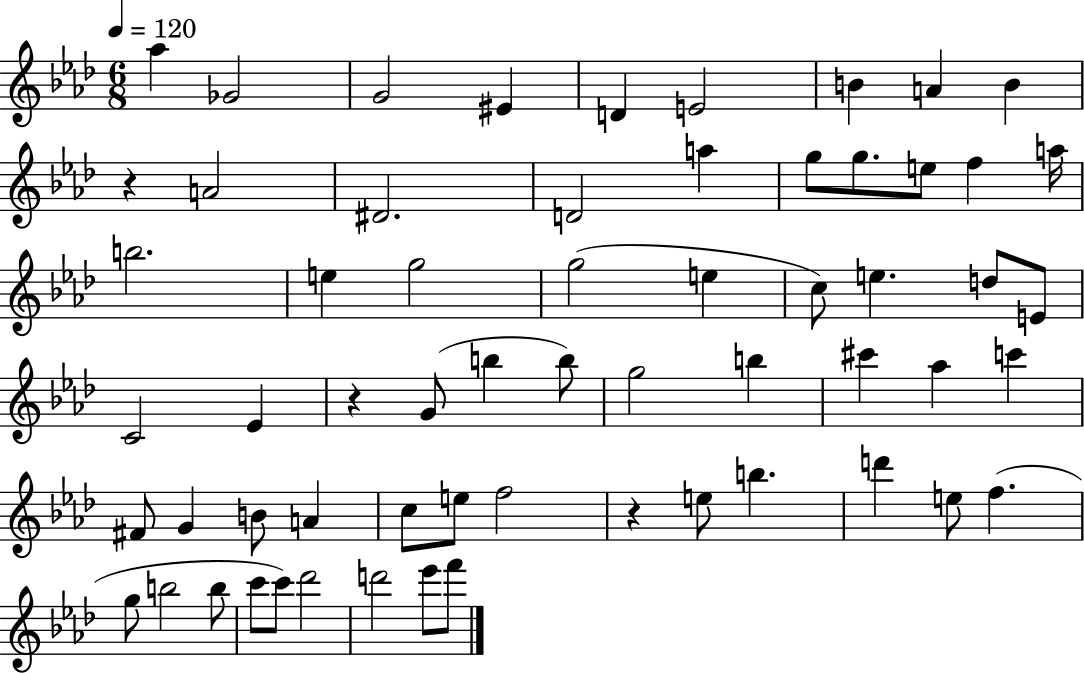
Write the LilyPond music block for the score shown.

{
  \clef treble
  \numericTimeSignature
  \time 6/8
  \key aes \major
  \tempo 4 = 120
  aes''4 ges'2 | g'2 eis'4 | d'4 e'2 | b'4 a'4 b'4 | \break r4 a'2 | dis'2. | d'2 a''4 | g''8 g''8. e''8 f''4 a''16 | \break b''2. | e''4 g''2 | g''2( e''4 | c''8) e''4. d''8 e'8 | \break c'2 ees'4 | r4 g'8( b''4 b''8) | g''2 b''4 | cis'''4 aes''4 c'''4 | \break fis'8 g'4 b'8 a'4 | c''8 e''8 f''2 | r4 e''8 b''4. | d'''4 e''8 f''4.( | \break g''8 b''2 b''8 | c'''8 c'''8) des'''2 | d'''2 ees'''8 f'''8 | \bar "|."
}